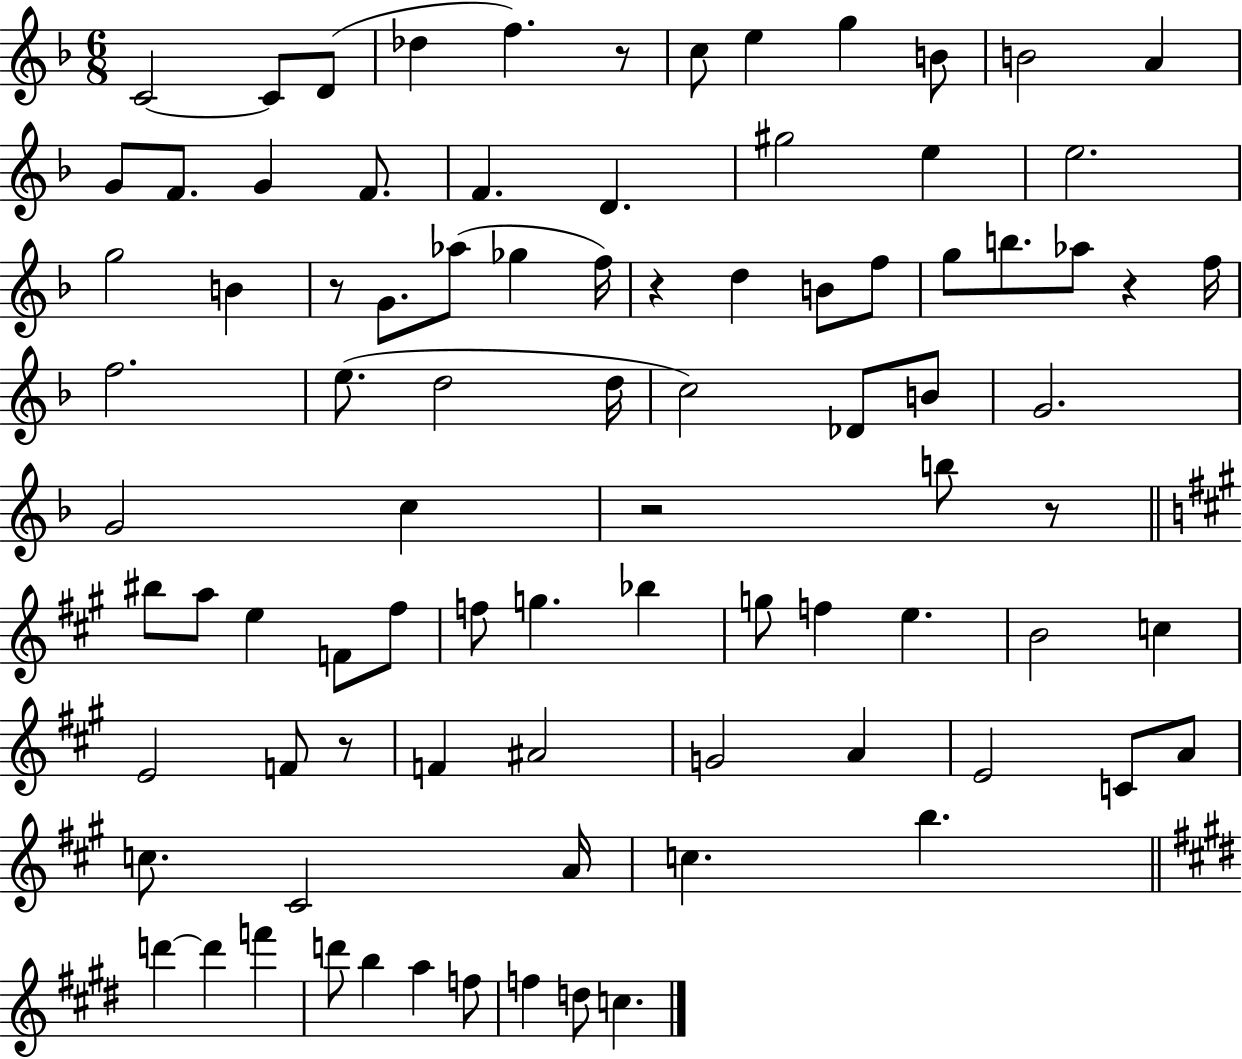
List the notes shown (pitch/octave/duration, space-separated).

C4/h C4/e D4/e Db5/q F5/q. R/e C5/e E5/q G5/q B4/e B4/h A4/q G4/e F4/e. G4/q F4/e. F4/q. D4/q. G#5/h E5/q E5/h. G5/h B4/q R/e G4/e. Ab5/e Gb5/q F5/s R/q D5/q B4/e F5/e G5/e B5/e. Ab5/e R/q F5/s F5/h. E5/e. D5/h D5/s C5/h Db4/e B4/e G4/h. G4/h C5/q R/h B5/e R/e B#5/e A5/e E5/q F4/e F#5/e F5/e G5/q. Bb5/q G5/e F5/q E5/q. B4/h C5/q E4/h F4/e R/e F4/q A#4/h G4/h A4/q E4/h C4/e A4/e C5/e. C#4/h A4/s C5/q. B5/q. D6/q D6/q F6/q D6/e B5/q A5/q F5/e F5/q D5/e C5/q.